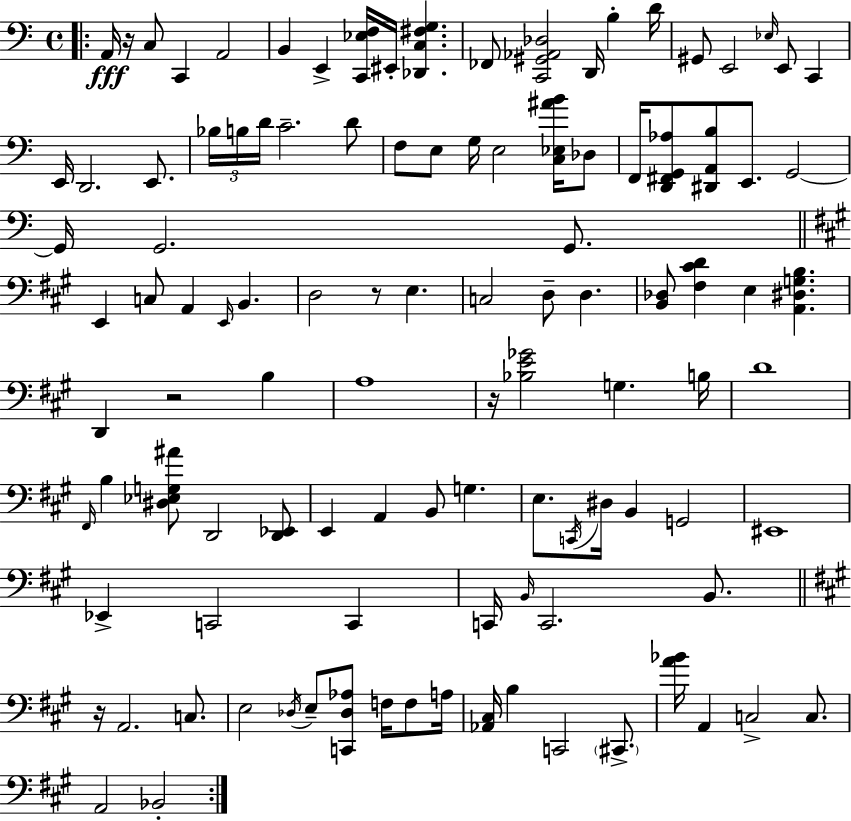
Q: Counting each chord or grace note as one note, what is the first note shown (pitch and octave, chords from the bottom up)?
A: A2